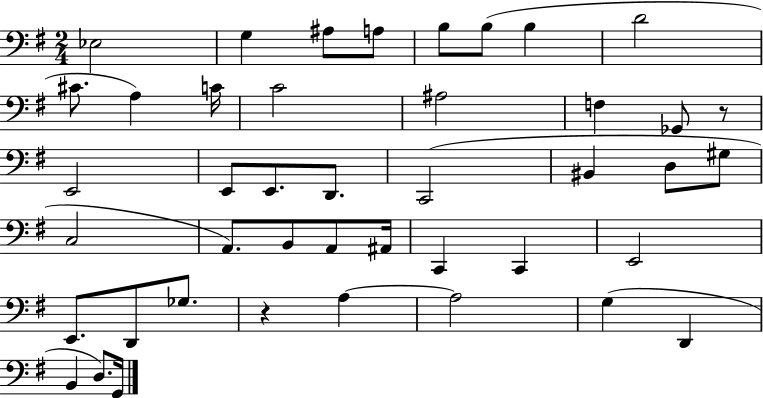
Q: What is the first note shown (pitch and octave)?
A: Eb3